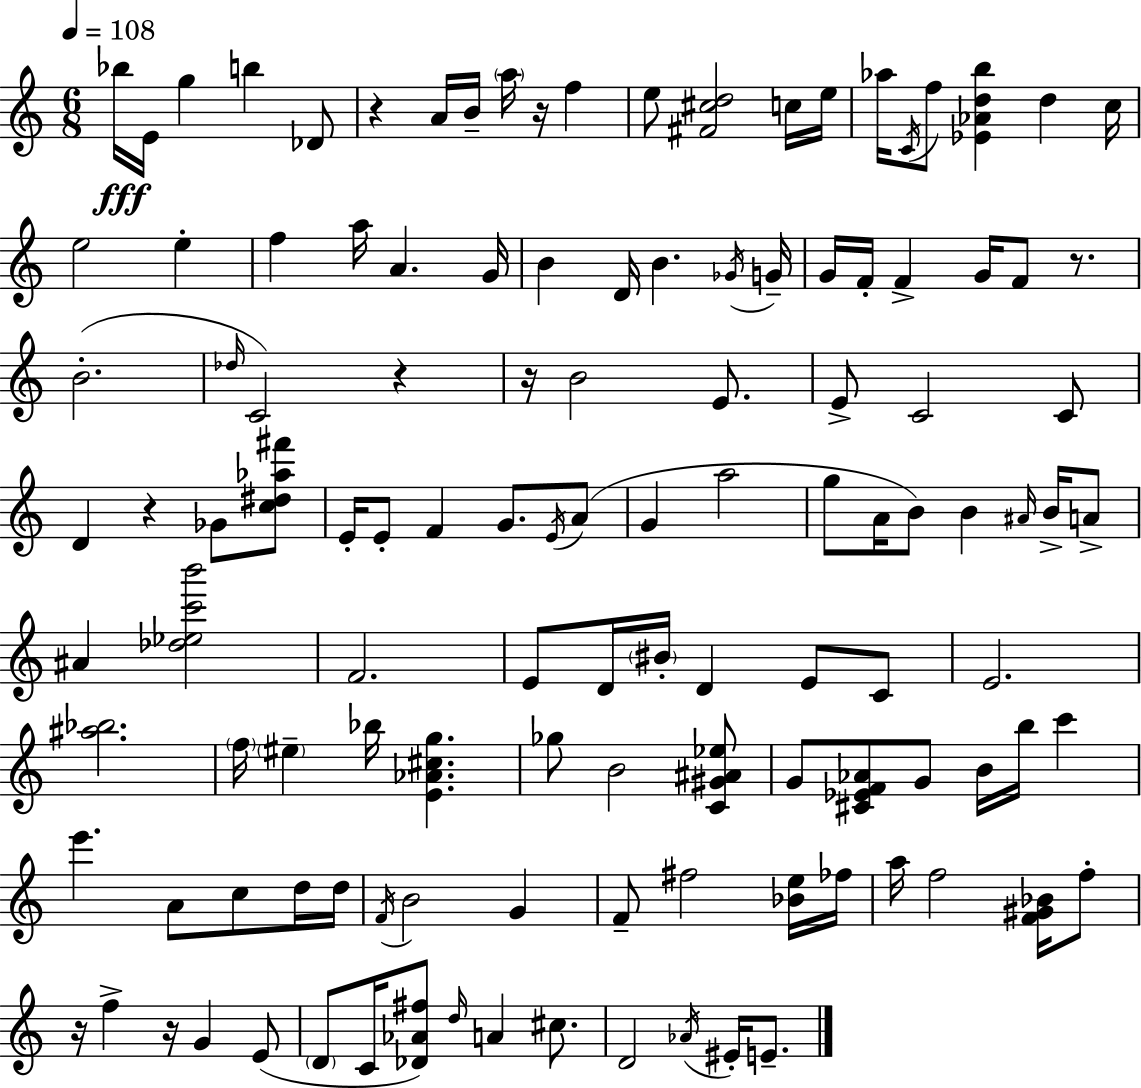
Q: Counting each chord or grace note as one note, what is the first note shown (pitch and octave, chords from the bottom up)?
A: Bb5